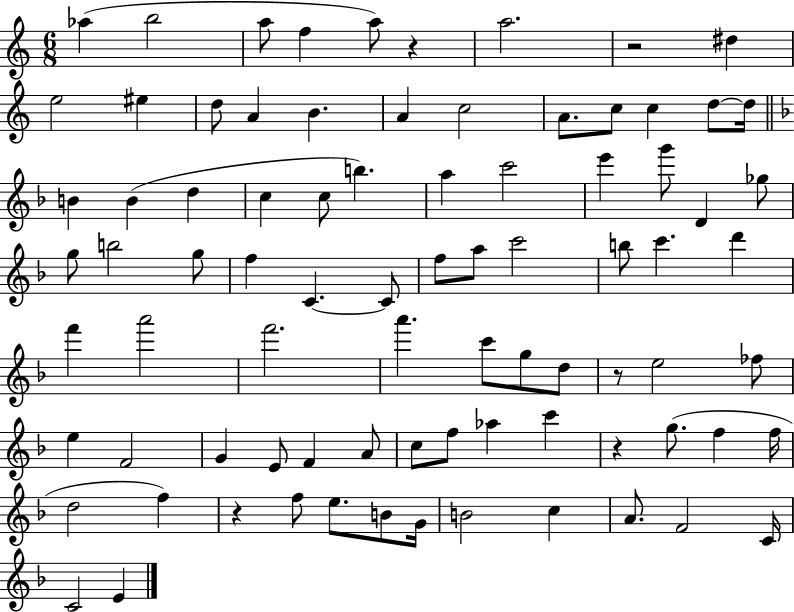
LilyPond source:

{
  \clef treble
  \numericTimeSignature
  \time 6/8
  \key c \major
  aes''4( b''2 | a''8 f''4 a''8) r4 | a''2. | r2 dis''4 | \break e''2 eis''4 | d''8 a'4 b'4. | a'4 c''2 | a'8. c''8 c''4 d''8~ d''16 | \break \bar "||" \break \key f \major b'4 b'4( d''4 | c''4 c''8 b''4.) | a''4 c'''2 | e'''4 g'''8 d'4 ges''8 | \break g''8 b''2 g''8 | f''4 c'4.~ c'8 | f''8 a''8 c'''2 | b''8 c'''4. d'''4 | \break f'''4 a'''2 | f'''2. | a'''4. c'''8 g''8 d''8 | r8 e''2 fes''8 | \break e''4 f'2 | g'4 e'8 f'4 a'8 | c''8 f''8 aes''4 c'''4 | r4 g''8.( f''4 f''16 | \break d''2 f''4) | r4 f''8 e''8. b'8 g'16 | b'2 c''4 | a'8. f'2 c'16 | \break c'2 e'4 | \bar "|."
}